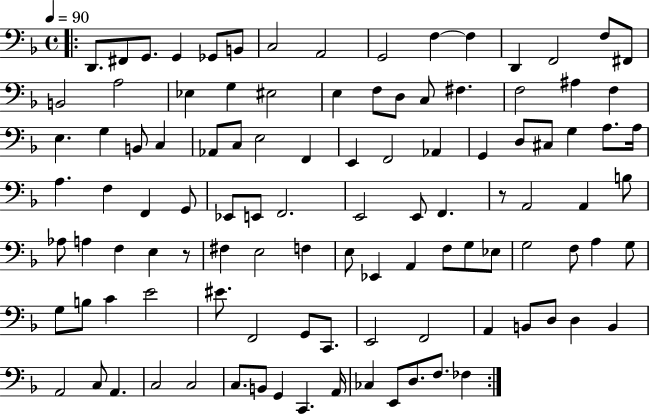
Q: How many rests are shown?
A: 2